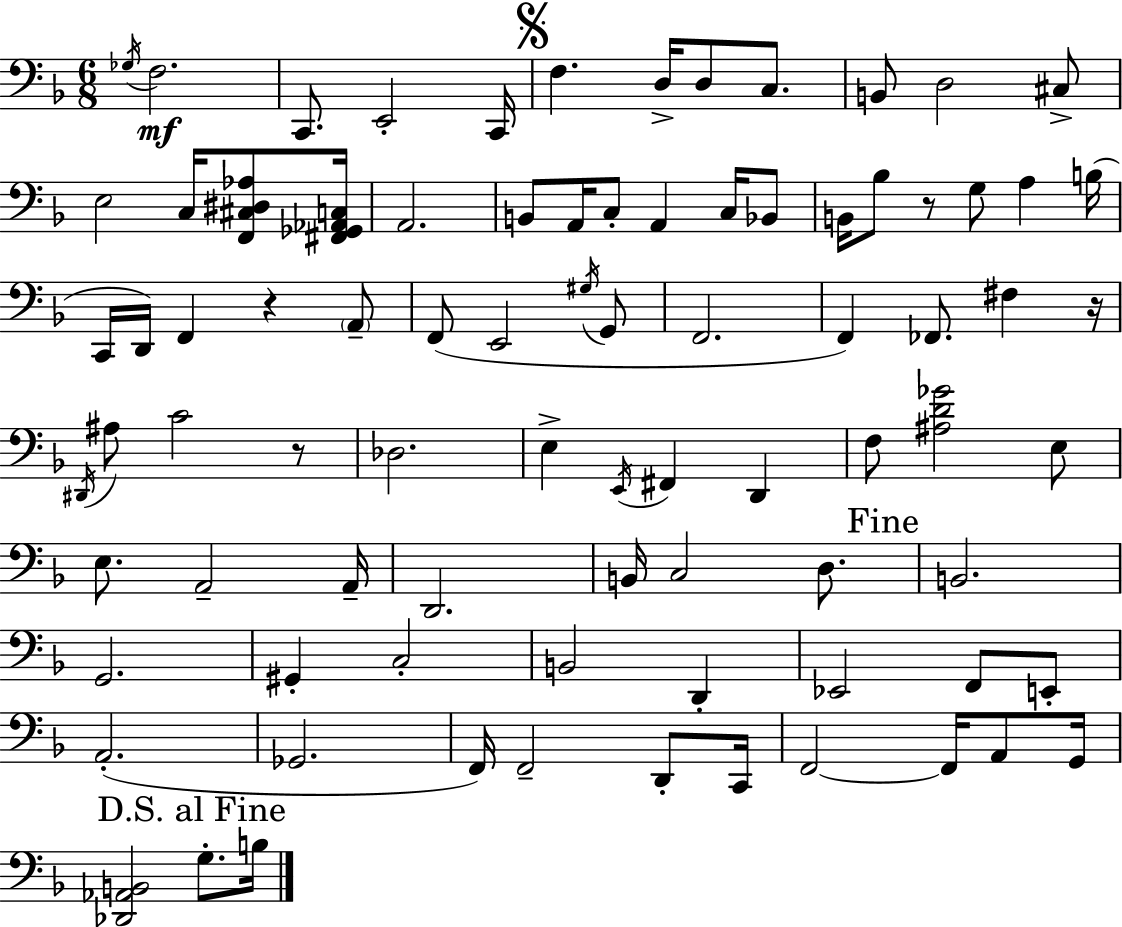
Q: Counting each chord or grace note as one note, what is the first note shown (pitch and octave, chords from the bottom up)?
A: Gb3